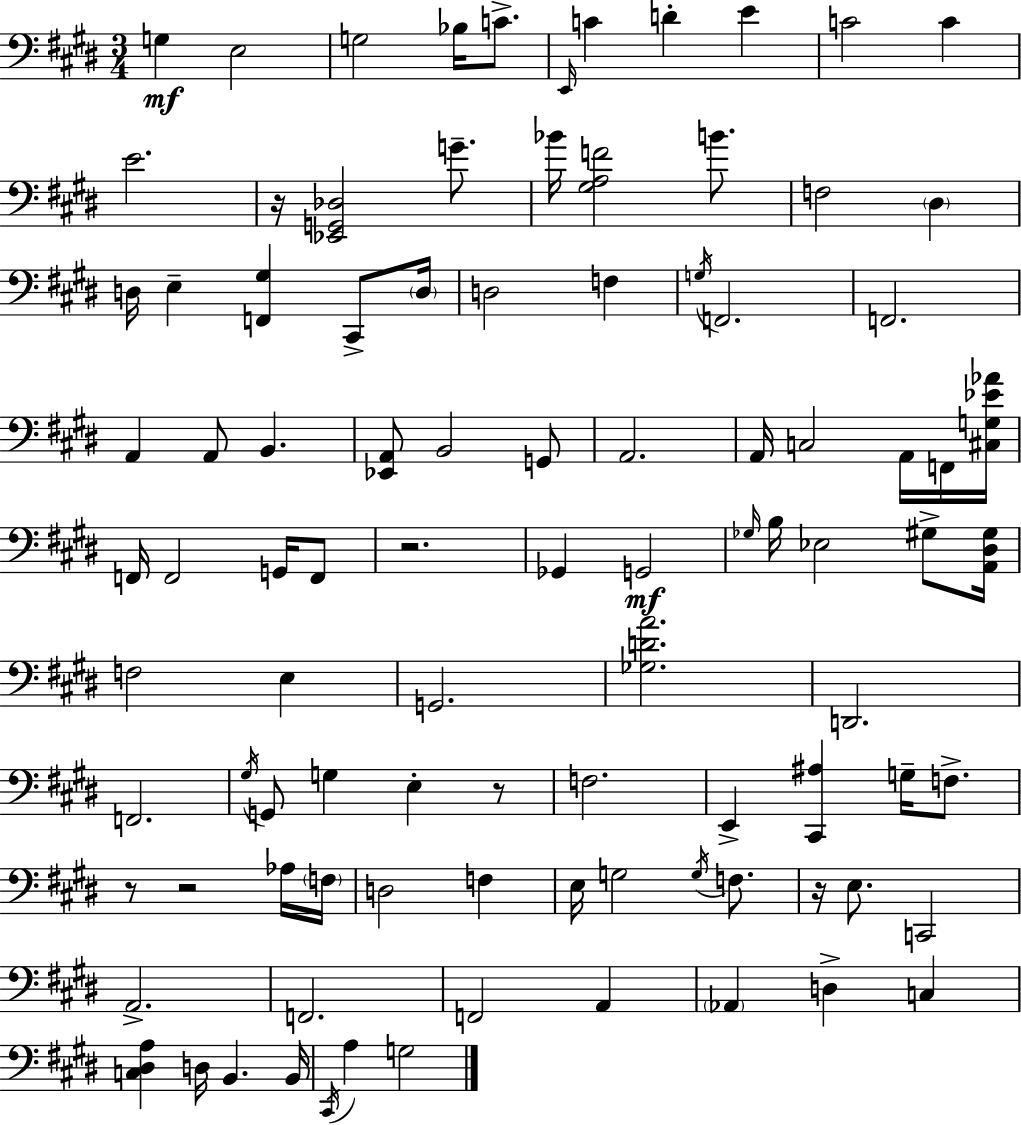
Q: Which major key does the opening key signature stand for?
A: E major